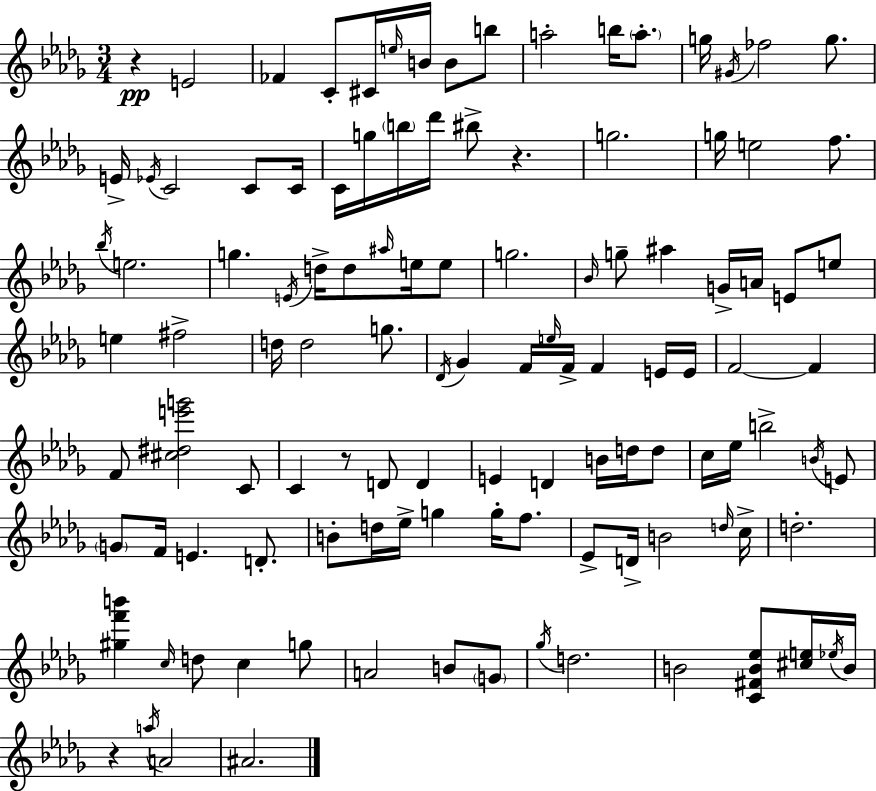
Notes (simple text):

R/q E4/h Fb4/q C4/e C#4/s {E5/s} B4/s B4/e B5/e A5/h B5/s A5/e. G5/s {G#4/s} Fb5/h G5/e. E4/s {Eb4/s} C4/h C4/e C4/s C4/s G5/s B5/s Db6/s B#5/e R/q. G5/h. G5/s E5/h F5/e. {Bb5/s} E5/h. G5/q. {E4/s} D5/s D5/e {A#5/s} E5/s E5/e G5/h. {Bb4/s} G5/e A#5/q G4/s A4/s E4/e E5/e E5/q F#5/h D5/s D5/h G5/e. {Db4/s} Gb4/q F4/s {E5/s} F4/s F4/q E4/s E4/s F4/h F4/q F4/e [C#5,D#5,E6,G6]/h C4/e C4/q R/e D4/e D4/q E4/q D4/q B4/s D5/s D5/e C5/s Eb5/s B5/h {B4/s} E4/e G4/e F4/s E4/q. D4/e. B4/e D5/s Eb5/s G5/q G5/s F5/e. Eb4/e D4/s B4/h {D5/s} C5/s D5/h. [G#5,F6,B6]/q {C5/s} D5/e C5/q G5/e A4/h B4/e G4/e {Gb5/s} D5/h. B4/h [C4,F#4,B4,Eb5]/e [C#5,E5]/s {Eb5/s} B4/s R/q {A5/s} A4/h A#4/h.